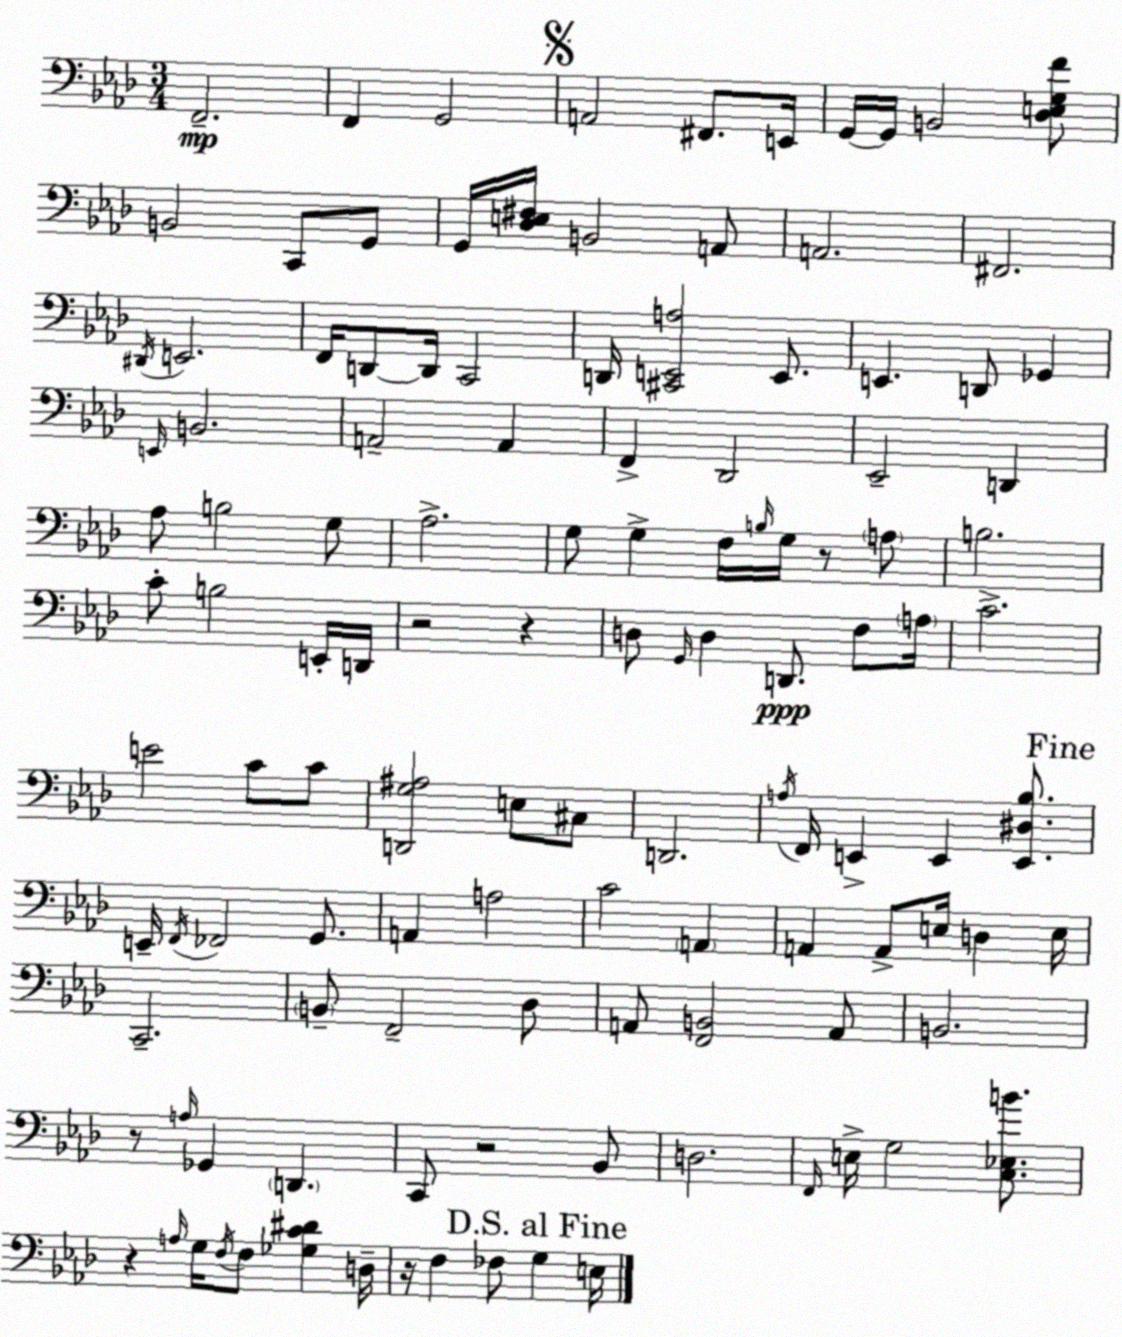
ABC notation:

X:1
T:
M:3/4
L:1/8
K:Fm clef=bass
!mp!!tenuto!F,,6 | F,,2 G,,4 !segno!| =A,,4 ^F,,3/2 =E,,/2 | G,,/2- G,,/2 =B,,4 [D,=E,G,F] |
=B,,4 C,, G,, | G,,/2 [D,=E,^F,]/2 =B,,4 =A,, | =A,,6 | ^F,,6 |
{/^D,,/2} =E,,6 | F,,/2 =D,,- =D,,/2 C,,4 | =D,,/2 [^C,,=E,,=A,]4 =E,,3/2 | =E,,3 =D,, _G,,2 |
{=E,,/2} =B,,6 | !tenuto!=A,,4 =A,,2 | !accent!F,,2 D,,4 | !tenuto!E,,4 =D,,2 |
A, =B,4 G, | !accent!A,6 | G, !accent!G,2 F,/2 {=B,/2} G,/2 z =A, | =B,6 |
.C =B,4 .=E,,/2 =D,,/2 | z4 z2 | =D, {G,,/2} =D,2 !ppp!=D,,3/2 F, =A,/2 | !accent!C6 |
=E4 C C | [=D,,G,^A,]4 =E, ^C, | =D,,6 | {/=A,/2} F,,/2 !accent!=E,,2 =E,,2 [=E,,^D,B,]3/2 "^Fine"|
!tenuto!=E,,/2 {/F,,/2} _F,,4 G,,3/2 | =A,,2 =A,4 | C4 =A,,2 | =A,,2 !accent!=A,, =E,/2 =D,2 =E,/2 |
!tenuto!C,,6 | !tenuto!=B,, !tenuto!F,,4 D, | =A,, [F,,=B,,]4 =A,, | =B,,6 |
z {=A,/2} _G,,2 =D,,3 | C,, z4 B,, | =D,6 | {F,,/2} !accent!=E,/2 G,4 [C,_E,=B]3/2 |
z2 {=A,/2} G,/2 {/F,/2} F, [_G,C^D]2 !tenuto!=D,/2 | z/2 F,2 _F, G,2 =E,/2 "^D.S. al Fine"|]